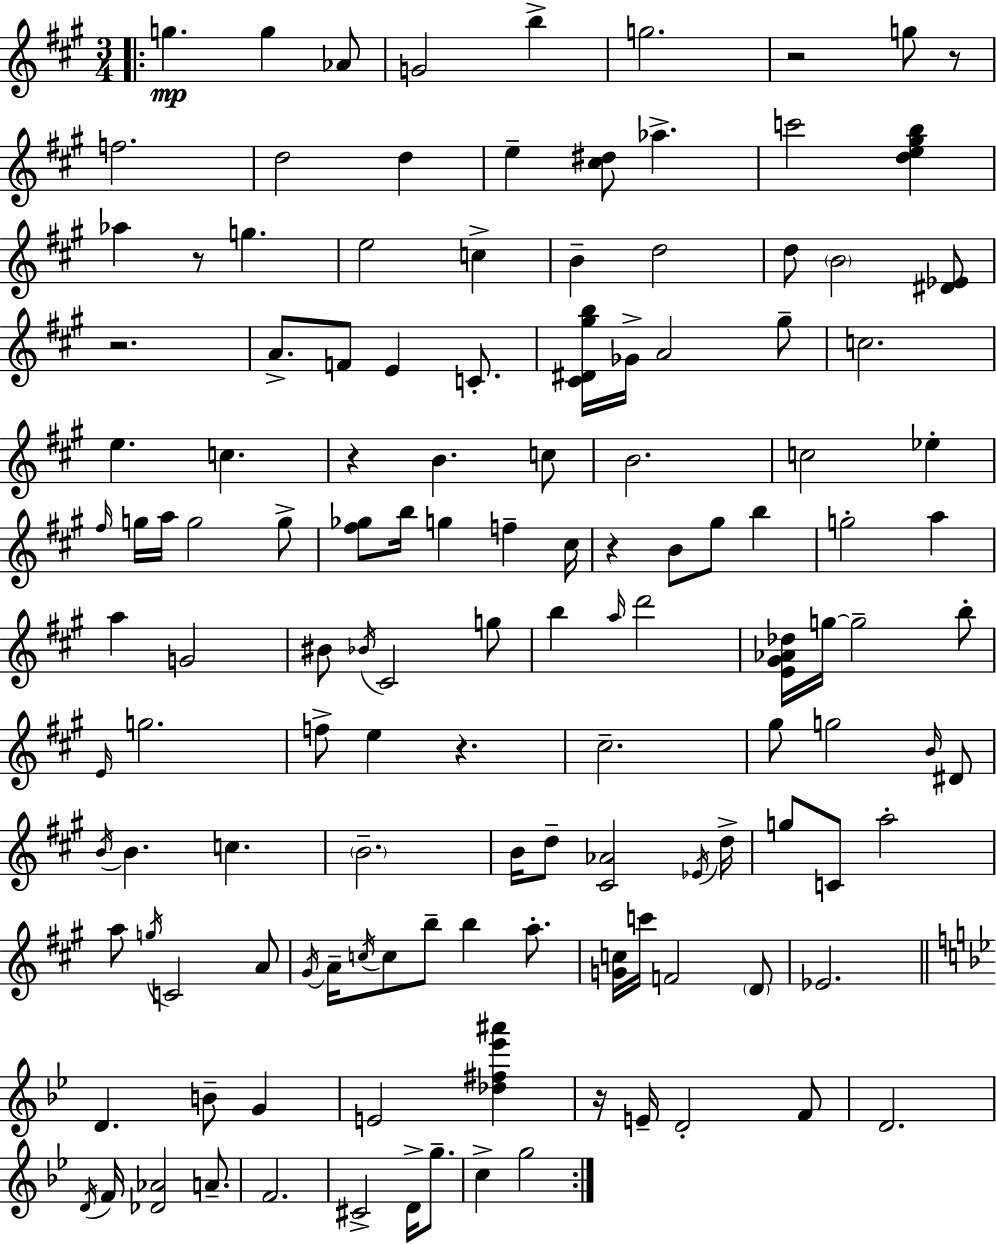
X:1
T:
M:3/4
L:1/8
K:A
|: !mp!=g3 =g2 _A | =G4 !accent!b2 | =g6 | z4 =g z |
=f6 | d4 d2 | !tenuto!e2 [c^d] !accent!_a3 | =c'4 [degb]2 |
_a2 z =g3 | e4 !accent!=c2 | !tenuto!B2 d4 | d B4 [^D_E] |
z6 | !accent!A3/2 =F E2 .=C3/2 | [C^Dgb]/2 !accent!_G/2 A4 !tenuto!^g | =c6 |
e3 =c3 | z2 B3 =c | B6 | =c4 ._e2 |
{f/2} =g/2 a/2 =g4 !accent!=g | [f_g] b/2 =g2 !tenuto!=f2 c/2 | z2 B g b2 | .=g4 a2 |
a2 =G4 | ^B {/_B/2} C4 =g | b2 {a/2} d'4 | [EG_A_d]/2 =g/2- !tenuto!=g4 .b |
{E/2} =g6 | !accent!=f e2 z3 | !tenuto!c6 | g =g4 {B/2} ^D |
{/B/2} B3 =c3 | !tenuto!B6 | B/2 !tenuto!d [C_A]4 {/_E/2} !accent!d/2 | =g =C .a4 |
a {/=g/2} =C4 A | {/G/2} !tenuto!A/2 {/=c/2} =c !tenuto!b b2 .a3/2 | [=G=c]/2 =c'/2 =F4 D | _E6 ||
K:Bb
D3 !tenuto!=B G2 | =E4 [_d^f_e'^a']2 | z/2 !tenuto!=E/2 .D4 F | D6 |
{/D/2} F/2 [_D_A]4 !tenuto!=A3/2 | F6 | !accent!^C4 !accent!D/2 !tenuto!g3/2 | !accent!c2 g4 :|